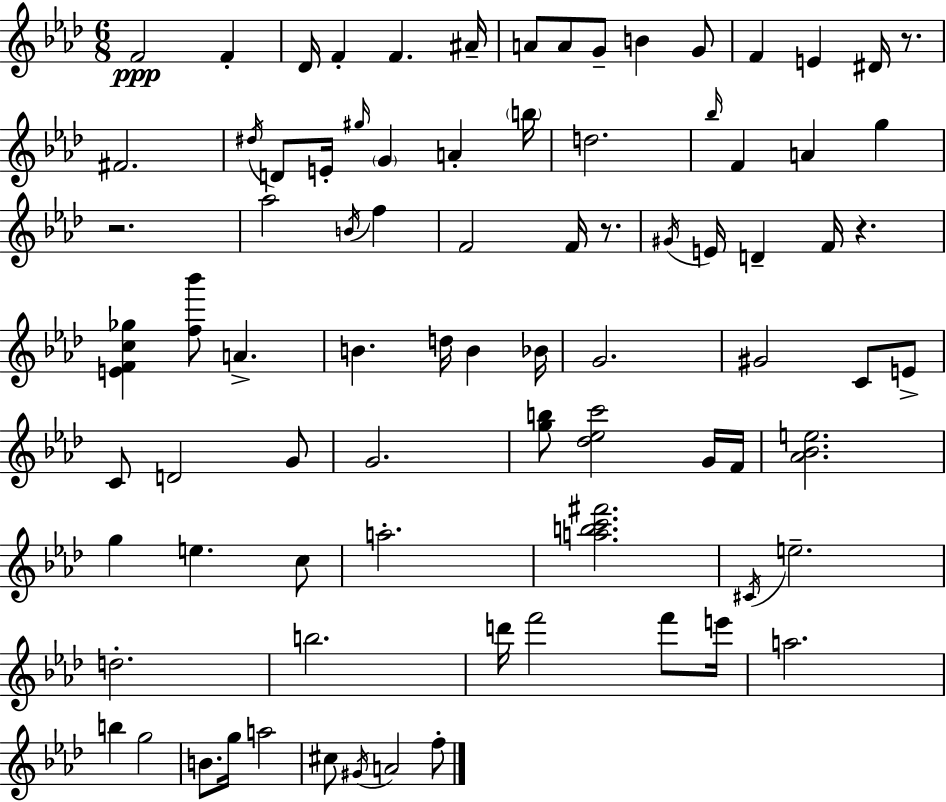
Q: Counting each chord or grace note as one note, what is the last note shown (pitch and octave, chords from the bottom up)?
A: F5